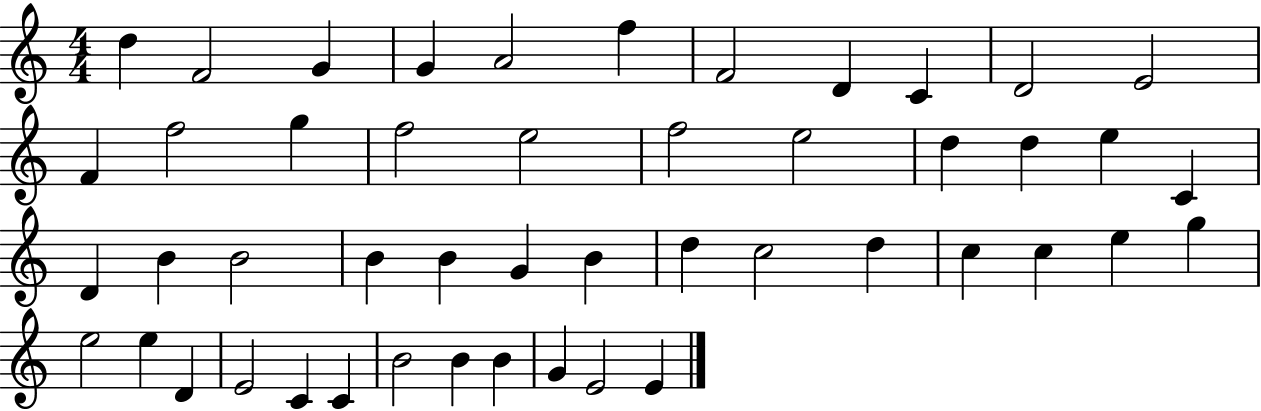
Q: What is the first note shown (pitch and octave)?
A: D5